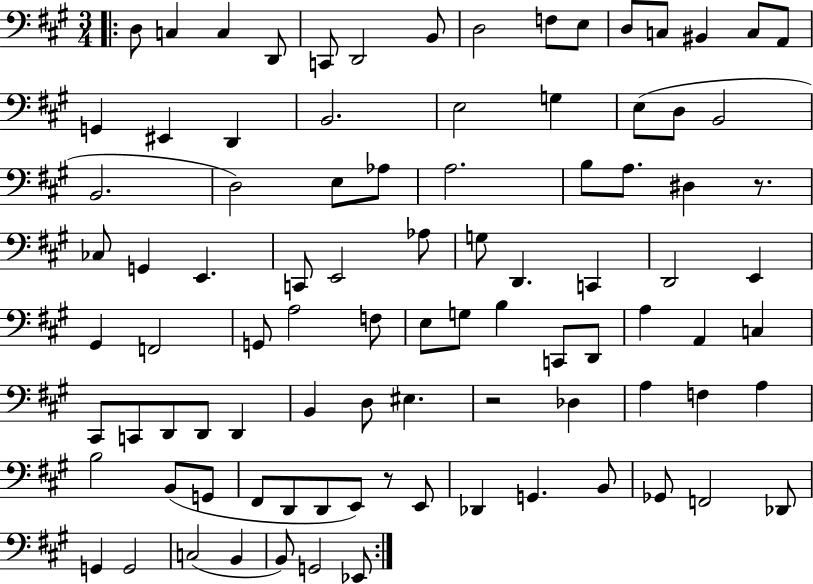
{
  \clef bass
  \numericTimeSignature
  \time 3/4
  \key a \major
  \repeat volta 2 { \bar ".|:" d8 c4 c4 d,8 | c,8 d,2 b,8 | d2 f8 e8 | d8 c8 bis,4 c8 a,8 | \break g,4 eis,4 d,4 | b,2. | e2 g4 | e8( d8 b,2 | \break b,2. | d2) e8 aes8 | a2. | b8 a8. dis4 r8. | \break ces8 g,4 e,4. | c,8 e,2 aes8 | g8 d,4. c,4 | d,2 e,4 | \break gis,4 f,2 | g,8 a2 f8 | e8 g8 b4 c,8 d,8 | a4 a,4 c4 | \break cis,8 c,8 d,8 d,8 d,4 | b,4 d8 eis4. | r2 des4 | a4 f4 a4 | \break b2 b,8( g,8 | fis,8 d,8 d,8 e,8) r8 e,8 | des,4 g,4. b,8 | ges,8 f,2 des,8 | \break g,4 g,2 | c2( b,4 | b,8) g,2 ees,8 | }
}